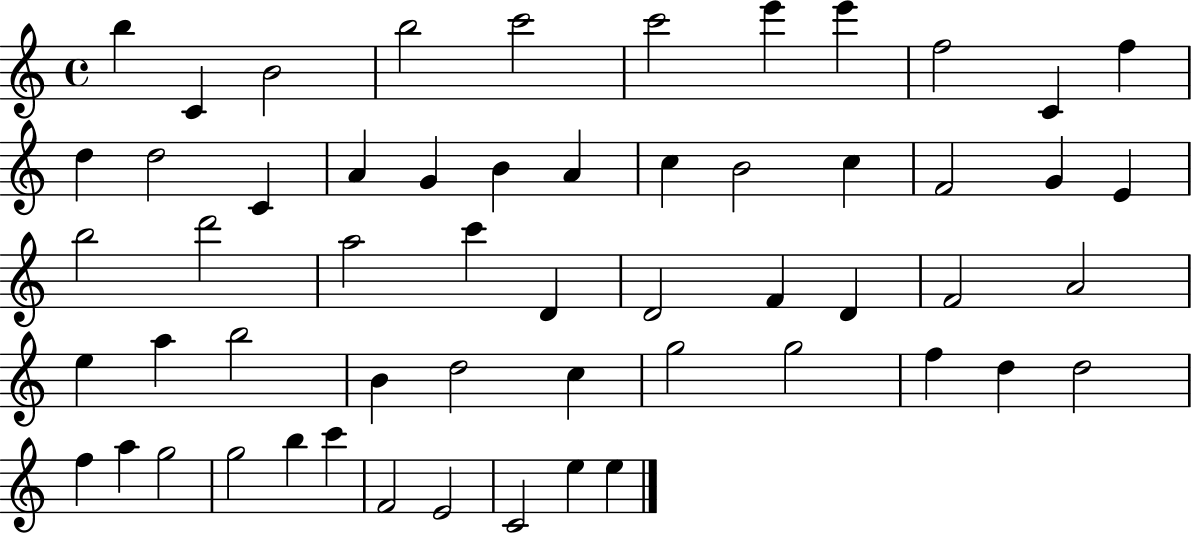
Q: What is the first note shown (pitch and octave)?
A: B5